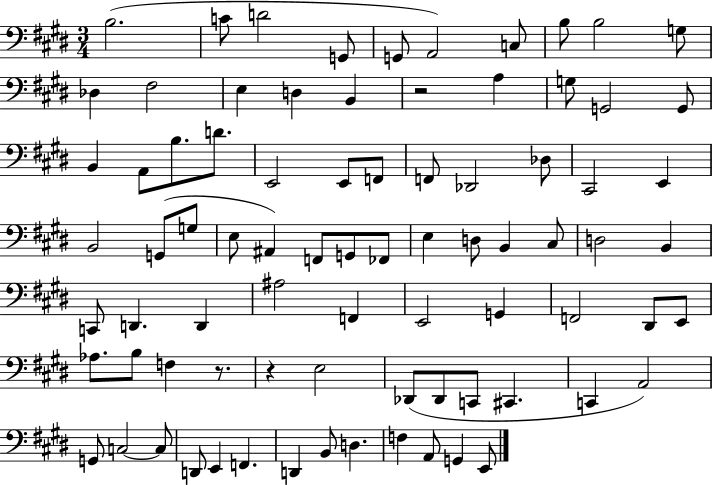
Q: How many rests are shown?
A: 3